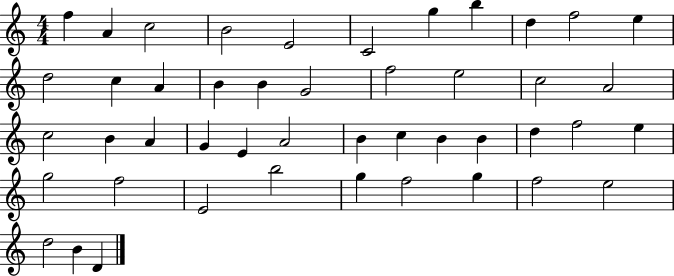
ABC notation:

X:1
T:
M:4/4
L:1/8
K:C
f2 A2 c4 | B4 E4 | C4 g2 b2 | d2 f4 e2 |
d4 c2 A2 | B2 B2 G4 | f4 e4 | c4 A4 |
c4 B2 A2 | G2 E2 A4 | B2 c2 B2 B2 | d2 f4 e2 |
g4 f4 | E4 b4 | g2 f4 g2 | f4 e4 |
d4 B2 D2 |]